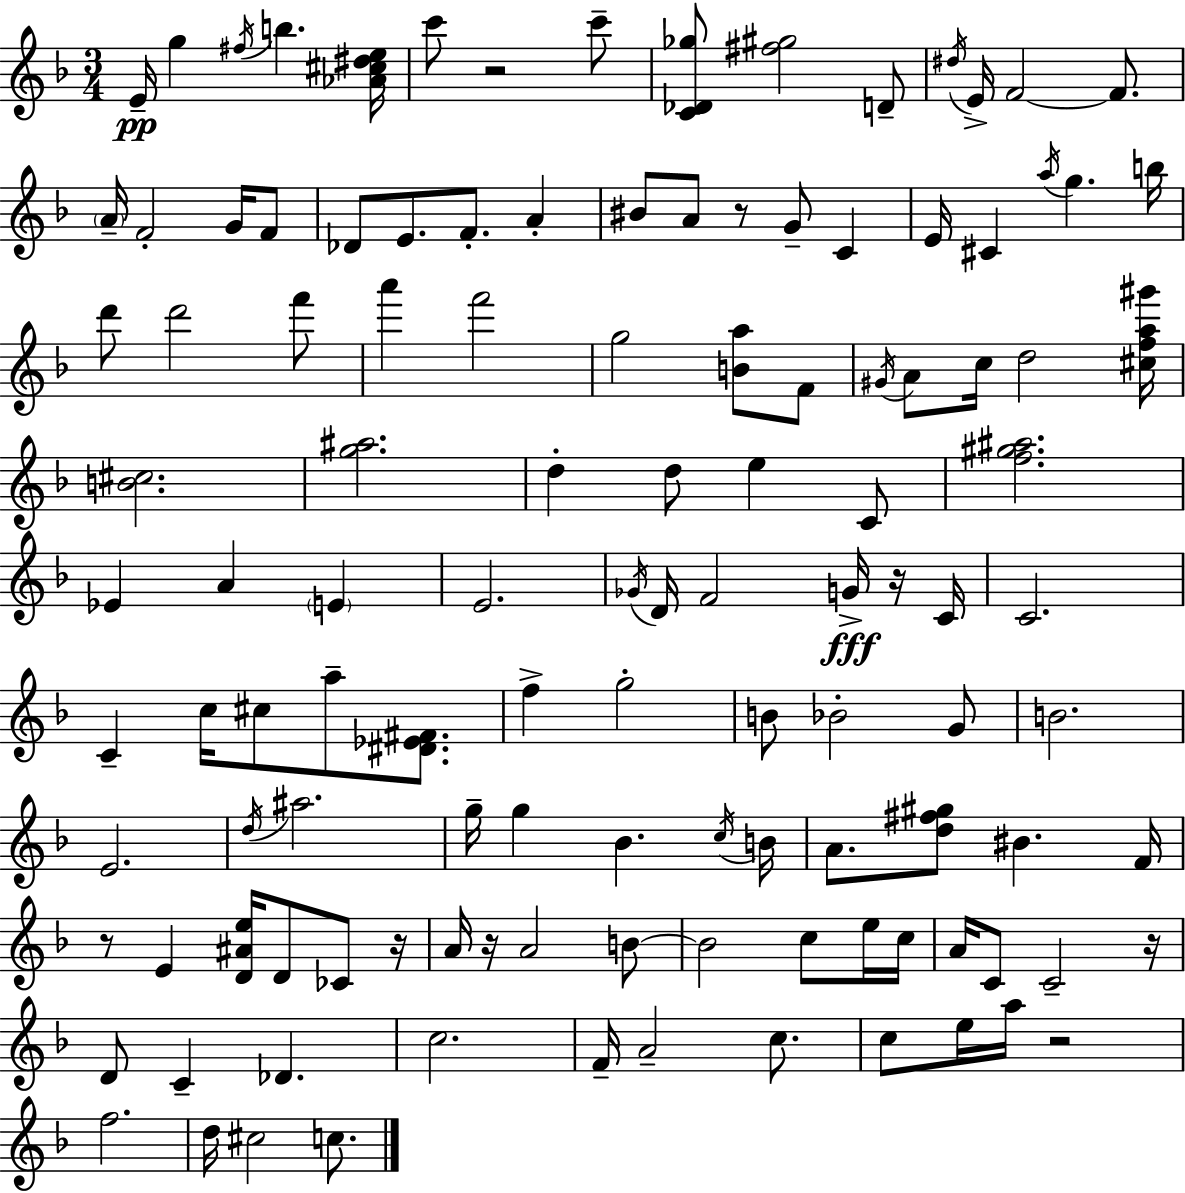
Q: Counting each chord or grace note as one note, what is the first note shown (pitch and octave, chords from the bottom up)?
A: E4